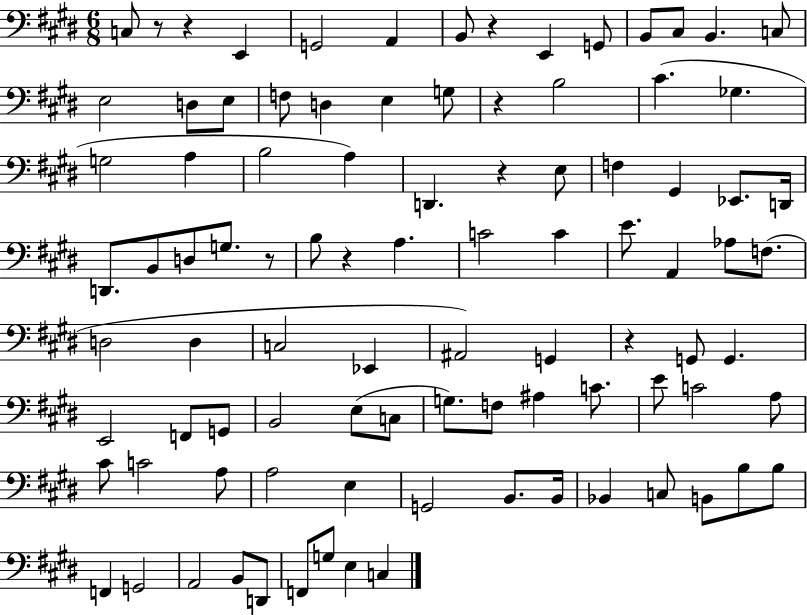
C3/e R/e R/q E2/q G2/h A2/q B2/e R/q E2/q G2/e B2/e C#3/e B2/q. C3/e E3/h D3/e E3/e F3/e D3/q E3/q G3/e R/q B3/h C#4/q. Gb3/q. G3/h A3/q B3/h A3/q D2/q. R/q E3/e F3/q G#2/q Eb2/e. D2/s D2/e. B2/e D3/e G3/e. R/e B3/e R/q A3/q. C4/h C4/q E4/e. A2/q Ab3/e F3/e. D3/h D3/q C3/h Eb2/q A#2/h G2/q R/q G2/e G2/q. E2/h F2/e G2/e B2/h E3/e C3/e G3/e. F3/e A#3/q C4/e. E4/e C4/h A3/e C#4/e C4/h A3/e A3/h E3/q G2/h B2/e. B2/s Bb2/q C3/e B2/e B3/e B3/e F2/q G2/h A2/h B2/e D2/e F2/e G3/e E3/q C3/q